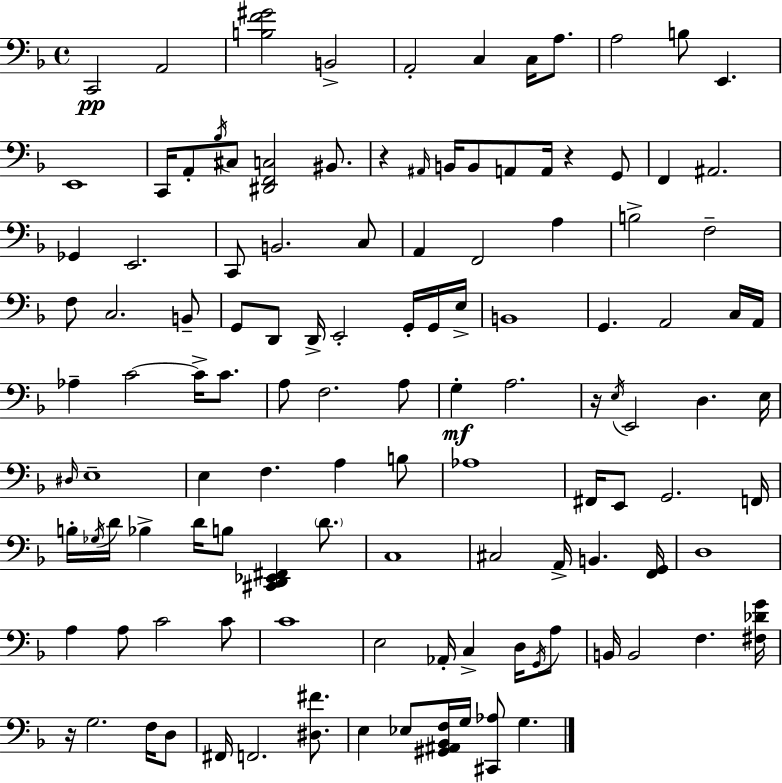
X:1
T:
M:C
L:1/8
K:Dm clef=bass
!pp!C,,4 A,,4 | [=B,F^G]4 !accent!=B,,4 | .A,,4 C,2 C,/2 A,3/2 | A,4 =B, E,,3 |
E,,8 | C,,/2 .A,, {/B,/2} ^C, [^D,,F,,=C,]4 ^B,,3/2 | z2 {^A,,/2} =B,,/2 =B,, =A,, =A,,/2 z2 G,, | F,,2 ^A,,6 |
_G,,2 E,,6 | C,, =B,,6 C, | A,,2 F,,4 A,2 | !accent!=B,4 !tenuto!F,4 |
F, C,6 !tenuto!=B,, | G,, D,, !accent!D,,/2 .E,,4 .G,,/2 G,,/2 !accent!E,/2 | =B,,8 | G,,3 A,,4 C,/2 A,,/2 |
!tenuto!_A,2 C4- !accent!C/2 C3/2 | A, F,6 A, | !mf!.G,2 A,6 | z/2 {/E,/2} E,,4 D,3 E,/2 |
{^D,/2} !tenuto!E,8 | E,2 F,3 A,2 =B, | _A,8 | ^F,,/2 E,, G,,6 =F,,/2 |
.=B,/2 {/_G,/2} D/2 !accent!_B,2 D/2 =B, [^C,,D,,_E,,^F,,]2 D3/2 | C,8 | ^C,4 !accent!A,,/2 =B,,3 [F,,G,,]/2 | D,8 |
A,2 A, C4 C | C8 | E,4 ._A,,/2 !accent!C,2 D,/2 {/G,,/2} =A, | =B,,/2 =B,,4 F,3 [^F,_DG]/2 |
z/2 G,6 F,/2 D, | ^F,,/2 =F,,6 [^D,^F]3/2 | E,2 _E, [^G,,^A,,B,,F,]/2 =G,/2 [^C,,_A,] =G,3 |]